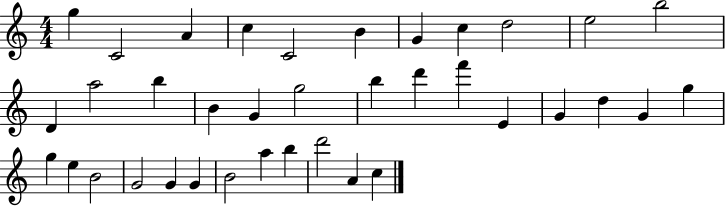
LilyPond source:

{
  \clef treble
  \numericTimeSignature
  \time 4/4
  \key c \major
  g''4 c'2 a'4 | c''4 c'2 b'4 | g'4 c''4 d''2 | e''2 b''2 | \break d'4 a''2 b''4 | b'4 g'4 g''2 | b''4 d'''4 f'''4 e'4 | g'4 d''4 g'4 g''4 | \break g''4 e''4 b'2 | g'2 g'4 g'4 | b'2 a''4 b''4 | d'''2 a'4 c''4 | \break \bar "|."
}